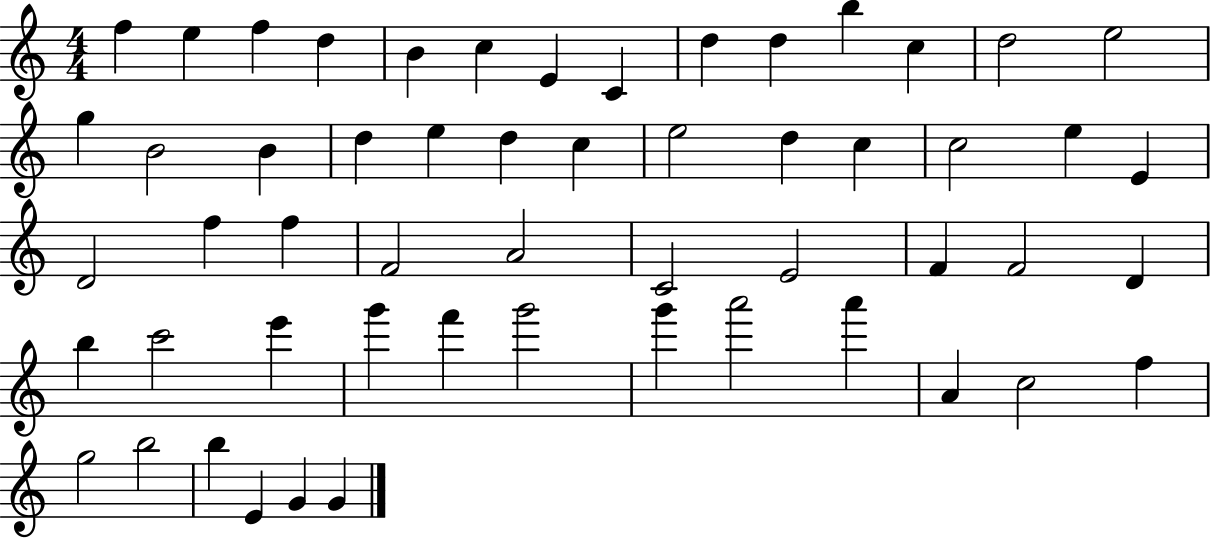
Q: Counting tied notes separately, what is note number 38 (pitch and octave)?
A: B5